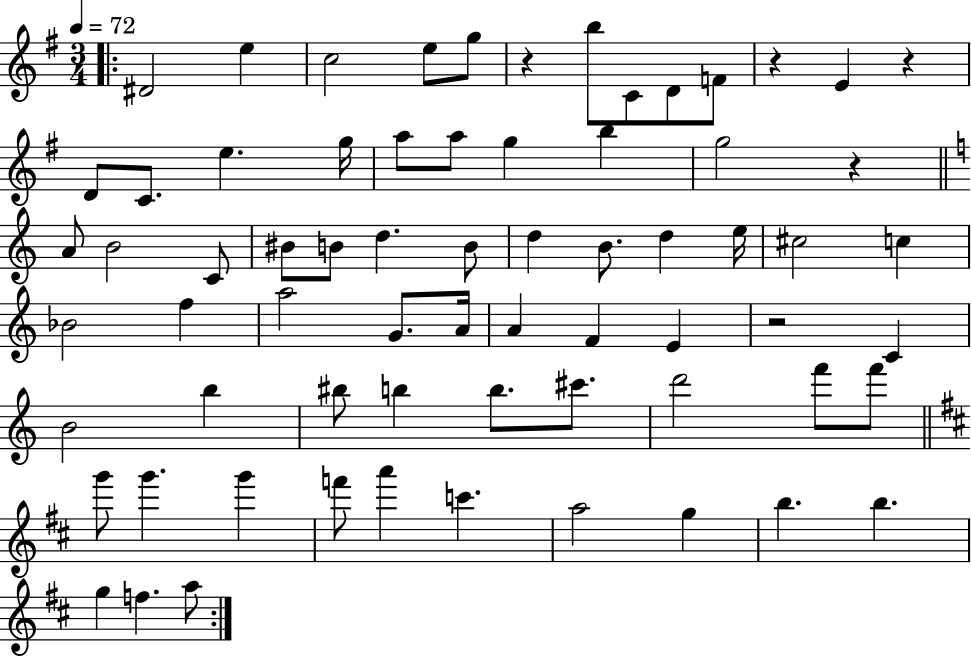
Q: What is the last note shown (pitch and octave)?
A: A5